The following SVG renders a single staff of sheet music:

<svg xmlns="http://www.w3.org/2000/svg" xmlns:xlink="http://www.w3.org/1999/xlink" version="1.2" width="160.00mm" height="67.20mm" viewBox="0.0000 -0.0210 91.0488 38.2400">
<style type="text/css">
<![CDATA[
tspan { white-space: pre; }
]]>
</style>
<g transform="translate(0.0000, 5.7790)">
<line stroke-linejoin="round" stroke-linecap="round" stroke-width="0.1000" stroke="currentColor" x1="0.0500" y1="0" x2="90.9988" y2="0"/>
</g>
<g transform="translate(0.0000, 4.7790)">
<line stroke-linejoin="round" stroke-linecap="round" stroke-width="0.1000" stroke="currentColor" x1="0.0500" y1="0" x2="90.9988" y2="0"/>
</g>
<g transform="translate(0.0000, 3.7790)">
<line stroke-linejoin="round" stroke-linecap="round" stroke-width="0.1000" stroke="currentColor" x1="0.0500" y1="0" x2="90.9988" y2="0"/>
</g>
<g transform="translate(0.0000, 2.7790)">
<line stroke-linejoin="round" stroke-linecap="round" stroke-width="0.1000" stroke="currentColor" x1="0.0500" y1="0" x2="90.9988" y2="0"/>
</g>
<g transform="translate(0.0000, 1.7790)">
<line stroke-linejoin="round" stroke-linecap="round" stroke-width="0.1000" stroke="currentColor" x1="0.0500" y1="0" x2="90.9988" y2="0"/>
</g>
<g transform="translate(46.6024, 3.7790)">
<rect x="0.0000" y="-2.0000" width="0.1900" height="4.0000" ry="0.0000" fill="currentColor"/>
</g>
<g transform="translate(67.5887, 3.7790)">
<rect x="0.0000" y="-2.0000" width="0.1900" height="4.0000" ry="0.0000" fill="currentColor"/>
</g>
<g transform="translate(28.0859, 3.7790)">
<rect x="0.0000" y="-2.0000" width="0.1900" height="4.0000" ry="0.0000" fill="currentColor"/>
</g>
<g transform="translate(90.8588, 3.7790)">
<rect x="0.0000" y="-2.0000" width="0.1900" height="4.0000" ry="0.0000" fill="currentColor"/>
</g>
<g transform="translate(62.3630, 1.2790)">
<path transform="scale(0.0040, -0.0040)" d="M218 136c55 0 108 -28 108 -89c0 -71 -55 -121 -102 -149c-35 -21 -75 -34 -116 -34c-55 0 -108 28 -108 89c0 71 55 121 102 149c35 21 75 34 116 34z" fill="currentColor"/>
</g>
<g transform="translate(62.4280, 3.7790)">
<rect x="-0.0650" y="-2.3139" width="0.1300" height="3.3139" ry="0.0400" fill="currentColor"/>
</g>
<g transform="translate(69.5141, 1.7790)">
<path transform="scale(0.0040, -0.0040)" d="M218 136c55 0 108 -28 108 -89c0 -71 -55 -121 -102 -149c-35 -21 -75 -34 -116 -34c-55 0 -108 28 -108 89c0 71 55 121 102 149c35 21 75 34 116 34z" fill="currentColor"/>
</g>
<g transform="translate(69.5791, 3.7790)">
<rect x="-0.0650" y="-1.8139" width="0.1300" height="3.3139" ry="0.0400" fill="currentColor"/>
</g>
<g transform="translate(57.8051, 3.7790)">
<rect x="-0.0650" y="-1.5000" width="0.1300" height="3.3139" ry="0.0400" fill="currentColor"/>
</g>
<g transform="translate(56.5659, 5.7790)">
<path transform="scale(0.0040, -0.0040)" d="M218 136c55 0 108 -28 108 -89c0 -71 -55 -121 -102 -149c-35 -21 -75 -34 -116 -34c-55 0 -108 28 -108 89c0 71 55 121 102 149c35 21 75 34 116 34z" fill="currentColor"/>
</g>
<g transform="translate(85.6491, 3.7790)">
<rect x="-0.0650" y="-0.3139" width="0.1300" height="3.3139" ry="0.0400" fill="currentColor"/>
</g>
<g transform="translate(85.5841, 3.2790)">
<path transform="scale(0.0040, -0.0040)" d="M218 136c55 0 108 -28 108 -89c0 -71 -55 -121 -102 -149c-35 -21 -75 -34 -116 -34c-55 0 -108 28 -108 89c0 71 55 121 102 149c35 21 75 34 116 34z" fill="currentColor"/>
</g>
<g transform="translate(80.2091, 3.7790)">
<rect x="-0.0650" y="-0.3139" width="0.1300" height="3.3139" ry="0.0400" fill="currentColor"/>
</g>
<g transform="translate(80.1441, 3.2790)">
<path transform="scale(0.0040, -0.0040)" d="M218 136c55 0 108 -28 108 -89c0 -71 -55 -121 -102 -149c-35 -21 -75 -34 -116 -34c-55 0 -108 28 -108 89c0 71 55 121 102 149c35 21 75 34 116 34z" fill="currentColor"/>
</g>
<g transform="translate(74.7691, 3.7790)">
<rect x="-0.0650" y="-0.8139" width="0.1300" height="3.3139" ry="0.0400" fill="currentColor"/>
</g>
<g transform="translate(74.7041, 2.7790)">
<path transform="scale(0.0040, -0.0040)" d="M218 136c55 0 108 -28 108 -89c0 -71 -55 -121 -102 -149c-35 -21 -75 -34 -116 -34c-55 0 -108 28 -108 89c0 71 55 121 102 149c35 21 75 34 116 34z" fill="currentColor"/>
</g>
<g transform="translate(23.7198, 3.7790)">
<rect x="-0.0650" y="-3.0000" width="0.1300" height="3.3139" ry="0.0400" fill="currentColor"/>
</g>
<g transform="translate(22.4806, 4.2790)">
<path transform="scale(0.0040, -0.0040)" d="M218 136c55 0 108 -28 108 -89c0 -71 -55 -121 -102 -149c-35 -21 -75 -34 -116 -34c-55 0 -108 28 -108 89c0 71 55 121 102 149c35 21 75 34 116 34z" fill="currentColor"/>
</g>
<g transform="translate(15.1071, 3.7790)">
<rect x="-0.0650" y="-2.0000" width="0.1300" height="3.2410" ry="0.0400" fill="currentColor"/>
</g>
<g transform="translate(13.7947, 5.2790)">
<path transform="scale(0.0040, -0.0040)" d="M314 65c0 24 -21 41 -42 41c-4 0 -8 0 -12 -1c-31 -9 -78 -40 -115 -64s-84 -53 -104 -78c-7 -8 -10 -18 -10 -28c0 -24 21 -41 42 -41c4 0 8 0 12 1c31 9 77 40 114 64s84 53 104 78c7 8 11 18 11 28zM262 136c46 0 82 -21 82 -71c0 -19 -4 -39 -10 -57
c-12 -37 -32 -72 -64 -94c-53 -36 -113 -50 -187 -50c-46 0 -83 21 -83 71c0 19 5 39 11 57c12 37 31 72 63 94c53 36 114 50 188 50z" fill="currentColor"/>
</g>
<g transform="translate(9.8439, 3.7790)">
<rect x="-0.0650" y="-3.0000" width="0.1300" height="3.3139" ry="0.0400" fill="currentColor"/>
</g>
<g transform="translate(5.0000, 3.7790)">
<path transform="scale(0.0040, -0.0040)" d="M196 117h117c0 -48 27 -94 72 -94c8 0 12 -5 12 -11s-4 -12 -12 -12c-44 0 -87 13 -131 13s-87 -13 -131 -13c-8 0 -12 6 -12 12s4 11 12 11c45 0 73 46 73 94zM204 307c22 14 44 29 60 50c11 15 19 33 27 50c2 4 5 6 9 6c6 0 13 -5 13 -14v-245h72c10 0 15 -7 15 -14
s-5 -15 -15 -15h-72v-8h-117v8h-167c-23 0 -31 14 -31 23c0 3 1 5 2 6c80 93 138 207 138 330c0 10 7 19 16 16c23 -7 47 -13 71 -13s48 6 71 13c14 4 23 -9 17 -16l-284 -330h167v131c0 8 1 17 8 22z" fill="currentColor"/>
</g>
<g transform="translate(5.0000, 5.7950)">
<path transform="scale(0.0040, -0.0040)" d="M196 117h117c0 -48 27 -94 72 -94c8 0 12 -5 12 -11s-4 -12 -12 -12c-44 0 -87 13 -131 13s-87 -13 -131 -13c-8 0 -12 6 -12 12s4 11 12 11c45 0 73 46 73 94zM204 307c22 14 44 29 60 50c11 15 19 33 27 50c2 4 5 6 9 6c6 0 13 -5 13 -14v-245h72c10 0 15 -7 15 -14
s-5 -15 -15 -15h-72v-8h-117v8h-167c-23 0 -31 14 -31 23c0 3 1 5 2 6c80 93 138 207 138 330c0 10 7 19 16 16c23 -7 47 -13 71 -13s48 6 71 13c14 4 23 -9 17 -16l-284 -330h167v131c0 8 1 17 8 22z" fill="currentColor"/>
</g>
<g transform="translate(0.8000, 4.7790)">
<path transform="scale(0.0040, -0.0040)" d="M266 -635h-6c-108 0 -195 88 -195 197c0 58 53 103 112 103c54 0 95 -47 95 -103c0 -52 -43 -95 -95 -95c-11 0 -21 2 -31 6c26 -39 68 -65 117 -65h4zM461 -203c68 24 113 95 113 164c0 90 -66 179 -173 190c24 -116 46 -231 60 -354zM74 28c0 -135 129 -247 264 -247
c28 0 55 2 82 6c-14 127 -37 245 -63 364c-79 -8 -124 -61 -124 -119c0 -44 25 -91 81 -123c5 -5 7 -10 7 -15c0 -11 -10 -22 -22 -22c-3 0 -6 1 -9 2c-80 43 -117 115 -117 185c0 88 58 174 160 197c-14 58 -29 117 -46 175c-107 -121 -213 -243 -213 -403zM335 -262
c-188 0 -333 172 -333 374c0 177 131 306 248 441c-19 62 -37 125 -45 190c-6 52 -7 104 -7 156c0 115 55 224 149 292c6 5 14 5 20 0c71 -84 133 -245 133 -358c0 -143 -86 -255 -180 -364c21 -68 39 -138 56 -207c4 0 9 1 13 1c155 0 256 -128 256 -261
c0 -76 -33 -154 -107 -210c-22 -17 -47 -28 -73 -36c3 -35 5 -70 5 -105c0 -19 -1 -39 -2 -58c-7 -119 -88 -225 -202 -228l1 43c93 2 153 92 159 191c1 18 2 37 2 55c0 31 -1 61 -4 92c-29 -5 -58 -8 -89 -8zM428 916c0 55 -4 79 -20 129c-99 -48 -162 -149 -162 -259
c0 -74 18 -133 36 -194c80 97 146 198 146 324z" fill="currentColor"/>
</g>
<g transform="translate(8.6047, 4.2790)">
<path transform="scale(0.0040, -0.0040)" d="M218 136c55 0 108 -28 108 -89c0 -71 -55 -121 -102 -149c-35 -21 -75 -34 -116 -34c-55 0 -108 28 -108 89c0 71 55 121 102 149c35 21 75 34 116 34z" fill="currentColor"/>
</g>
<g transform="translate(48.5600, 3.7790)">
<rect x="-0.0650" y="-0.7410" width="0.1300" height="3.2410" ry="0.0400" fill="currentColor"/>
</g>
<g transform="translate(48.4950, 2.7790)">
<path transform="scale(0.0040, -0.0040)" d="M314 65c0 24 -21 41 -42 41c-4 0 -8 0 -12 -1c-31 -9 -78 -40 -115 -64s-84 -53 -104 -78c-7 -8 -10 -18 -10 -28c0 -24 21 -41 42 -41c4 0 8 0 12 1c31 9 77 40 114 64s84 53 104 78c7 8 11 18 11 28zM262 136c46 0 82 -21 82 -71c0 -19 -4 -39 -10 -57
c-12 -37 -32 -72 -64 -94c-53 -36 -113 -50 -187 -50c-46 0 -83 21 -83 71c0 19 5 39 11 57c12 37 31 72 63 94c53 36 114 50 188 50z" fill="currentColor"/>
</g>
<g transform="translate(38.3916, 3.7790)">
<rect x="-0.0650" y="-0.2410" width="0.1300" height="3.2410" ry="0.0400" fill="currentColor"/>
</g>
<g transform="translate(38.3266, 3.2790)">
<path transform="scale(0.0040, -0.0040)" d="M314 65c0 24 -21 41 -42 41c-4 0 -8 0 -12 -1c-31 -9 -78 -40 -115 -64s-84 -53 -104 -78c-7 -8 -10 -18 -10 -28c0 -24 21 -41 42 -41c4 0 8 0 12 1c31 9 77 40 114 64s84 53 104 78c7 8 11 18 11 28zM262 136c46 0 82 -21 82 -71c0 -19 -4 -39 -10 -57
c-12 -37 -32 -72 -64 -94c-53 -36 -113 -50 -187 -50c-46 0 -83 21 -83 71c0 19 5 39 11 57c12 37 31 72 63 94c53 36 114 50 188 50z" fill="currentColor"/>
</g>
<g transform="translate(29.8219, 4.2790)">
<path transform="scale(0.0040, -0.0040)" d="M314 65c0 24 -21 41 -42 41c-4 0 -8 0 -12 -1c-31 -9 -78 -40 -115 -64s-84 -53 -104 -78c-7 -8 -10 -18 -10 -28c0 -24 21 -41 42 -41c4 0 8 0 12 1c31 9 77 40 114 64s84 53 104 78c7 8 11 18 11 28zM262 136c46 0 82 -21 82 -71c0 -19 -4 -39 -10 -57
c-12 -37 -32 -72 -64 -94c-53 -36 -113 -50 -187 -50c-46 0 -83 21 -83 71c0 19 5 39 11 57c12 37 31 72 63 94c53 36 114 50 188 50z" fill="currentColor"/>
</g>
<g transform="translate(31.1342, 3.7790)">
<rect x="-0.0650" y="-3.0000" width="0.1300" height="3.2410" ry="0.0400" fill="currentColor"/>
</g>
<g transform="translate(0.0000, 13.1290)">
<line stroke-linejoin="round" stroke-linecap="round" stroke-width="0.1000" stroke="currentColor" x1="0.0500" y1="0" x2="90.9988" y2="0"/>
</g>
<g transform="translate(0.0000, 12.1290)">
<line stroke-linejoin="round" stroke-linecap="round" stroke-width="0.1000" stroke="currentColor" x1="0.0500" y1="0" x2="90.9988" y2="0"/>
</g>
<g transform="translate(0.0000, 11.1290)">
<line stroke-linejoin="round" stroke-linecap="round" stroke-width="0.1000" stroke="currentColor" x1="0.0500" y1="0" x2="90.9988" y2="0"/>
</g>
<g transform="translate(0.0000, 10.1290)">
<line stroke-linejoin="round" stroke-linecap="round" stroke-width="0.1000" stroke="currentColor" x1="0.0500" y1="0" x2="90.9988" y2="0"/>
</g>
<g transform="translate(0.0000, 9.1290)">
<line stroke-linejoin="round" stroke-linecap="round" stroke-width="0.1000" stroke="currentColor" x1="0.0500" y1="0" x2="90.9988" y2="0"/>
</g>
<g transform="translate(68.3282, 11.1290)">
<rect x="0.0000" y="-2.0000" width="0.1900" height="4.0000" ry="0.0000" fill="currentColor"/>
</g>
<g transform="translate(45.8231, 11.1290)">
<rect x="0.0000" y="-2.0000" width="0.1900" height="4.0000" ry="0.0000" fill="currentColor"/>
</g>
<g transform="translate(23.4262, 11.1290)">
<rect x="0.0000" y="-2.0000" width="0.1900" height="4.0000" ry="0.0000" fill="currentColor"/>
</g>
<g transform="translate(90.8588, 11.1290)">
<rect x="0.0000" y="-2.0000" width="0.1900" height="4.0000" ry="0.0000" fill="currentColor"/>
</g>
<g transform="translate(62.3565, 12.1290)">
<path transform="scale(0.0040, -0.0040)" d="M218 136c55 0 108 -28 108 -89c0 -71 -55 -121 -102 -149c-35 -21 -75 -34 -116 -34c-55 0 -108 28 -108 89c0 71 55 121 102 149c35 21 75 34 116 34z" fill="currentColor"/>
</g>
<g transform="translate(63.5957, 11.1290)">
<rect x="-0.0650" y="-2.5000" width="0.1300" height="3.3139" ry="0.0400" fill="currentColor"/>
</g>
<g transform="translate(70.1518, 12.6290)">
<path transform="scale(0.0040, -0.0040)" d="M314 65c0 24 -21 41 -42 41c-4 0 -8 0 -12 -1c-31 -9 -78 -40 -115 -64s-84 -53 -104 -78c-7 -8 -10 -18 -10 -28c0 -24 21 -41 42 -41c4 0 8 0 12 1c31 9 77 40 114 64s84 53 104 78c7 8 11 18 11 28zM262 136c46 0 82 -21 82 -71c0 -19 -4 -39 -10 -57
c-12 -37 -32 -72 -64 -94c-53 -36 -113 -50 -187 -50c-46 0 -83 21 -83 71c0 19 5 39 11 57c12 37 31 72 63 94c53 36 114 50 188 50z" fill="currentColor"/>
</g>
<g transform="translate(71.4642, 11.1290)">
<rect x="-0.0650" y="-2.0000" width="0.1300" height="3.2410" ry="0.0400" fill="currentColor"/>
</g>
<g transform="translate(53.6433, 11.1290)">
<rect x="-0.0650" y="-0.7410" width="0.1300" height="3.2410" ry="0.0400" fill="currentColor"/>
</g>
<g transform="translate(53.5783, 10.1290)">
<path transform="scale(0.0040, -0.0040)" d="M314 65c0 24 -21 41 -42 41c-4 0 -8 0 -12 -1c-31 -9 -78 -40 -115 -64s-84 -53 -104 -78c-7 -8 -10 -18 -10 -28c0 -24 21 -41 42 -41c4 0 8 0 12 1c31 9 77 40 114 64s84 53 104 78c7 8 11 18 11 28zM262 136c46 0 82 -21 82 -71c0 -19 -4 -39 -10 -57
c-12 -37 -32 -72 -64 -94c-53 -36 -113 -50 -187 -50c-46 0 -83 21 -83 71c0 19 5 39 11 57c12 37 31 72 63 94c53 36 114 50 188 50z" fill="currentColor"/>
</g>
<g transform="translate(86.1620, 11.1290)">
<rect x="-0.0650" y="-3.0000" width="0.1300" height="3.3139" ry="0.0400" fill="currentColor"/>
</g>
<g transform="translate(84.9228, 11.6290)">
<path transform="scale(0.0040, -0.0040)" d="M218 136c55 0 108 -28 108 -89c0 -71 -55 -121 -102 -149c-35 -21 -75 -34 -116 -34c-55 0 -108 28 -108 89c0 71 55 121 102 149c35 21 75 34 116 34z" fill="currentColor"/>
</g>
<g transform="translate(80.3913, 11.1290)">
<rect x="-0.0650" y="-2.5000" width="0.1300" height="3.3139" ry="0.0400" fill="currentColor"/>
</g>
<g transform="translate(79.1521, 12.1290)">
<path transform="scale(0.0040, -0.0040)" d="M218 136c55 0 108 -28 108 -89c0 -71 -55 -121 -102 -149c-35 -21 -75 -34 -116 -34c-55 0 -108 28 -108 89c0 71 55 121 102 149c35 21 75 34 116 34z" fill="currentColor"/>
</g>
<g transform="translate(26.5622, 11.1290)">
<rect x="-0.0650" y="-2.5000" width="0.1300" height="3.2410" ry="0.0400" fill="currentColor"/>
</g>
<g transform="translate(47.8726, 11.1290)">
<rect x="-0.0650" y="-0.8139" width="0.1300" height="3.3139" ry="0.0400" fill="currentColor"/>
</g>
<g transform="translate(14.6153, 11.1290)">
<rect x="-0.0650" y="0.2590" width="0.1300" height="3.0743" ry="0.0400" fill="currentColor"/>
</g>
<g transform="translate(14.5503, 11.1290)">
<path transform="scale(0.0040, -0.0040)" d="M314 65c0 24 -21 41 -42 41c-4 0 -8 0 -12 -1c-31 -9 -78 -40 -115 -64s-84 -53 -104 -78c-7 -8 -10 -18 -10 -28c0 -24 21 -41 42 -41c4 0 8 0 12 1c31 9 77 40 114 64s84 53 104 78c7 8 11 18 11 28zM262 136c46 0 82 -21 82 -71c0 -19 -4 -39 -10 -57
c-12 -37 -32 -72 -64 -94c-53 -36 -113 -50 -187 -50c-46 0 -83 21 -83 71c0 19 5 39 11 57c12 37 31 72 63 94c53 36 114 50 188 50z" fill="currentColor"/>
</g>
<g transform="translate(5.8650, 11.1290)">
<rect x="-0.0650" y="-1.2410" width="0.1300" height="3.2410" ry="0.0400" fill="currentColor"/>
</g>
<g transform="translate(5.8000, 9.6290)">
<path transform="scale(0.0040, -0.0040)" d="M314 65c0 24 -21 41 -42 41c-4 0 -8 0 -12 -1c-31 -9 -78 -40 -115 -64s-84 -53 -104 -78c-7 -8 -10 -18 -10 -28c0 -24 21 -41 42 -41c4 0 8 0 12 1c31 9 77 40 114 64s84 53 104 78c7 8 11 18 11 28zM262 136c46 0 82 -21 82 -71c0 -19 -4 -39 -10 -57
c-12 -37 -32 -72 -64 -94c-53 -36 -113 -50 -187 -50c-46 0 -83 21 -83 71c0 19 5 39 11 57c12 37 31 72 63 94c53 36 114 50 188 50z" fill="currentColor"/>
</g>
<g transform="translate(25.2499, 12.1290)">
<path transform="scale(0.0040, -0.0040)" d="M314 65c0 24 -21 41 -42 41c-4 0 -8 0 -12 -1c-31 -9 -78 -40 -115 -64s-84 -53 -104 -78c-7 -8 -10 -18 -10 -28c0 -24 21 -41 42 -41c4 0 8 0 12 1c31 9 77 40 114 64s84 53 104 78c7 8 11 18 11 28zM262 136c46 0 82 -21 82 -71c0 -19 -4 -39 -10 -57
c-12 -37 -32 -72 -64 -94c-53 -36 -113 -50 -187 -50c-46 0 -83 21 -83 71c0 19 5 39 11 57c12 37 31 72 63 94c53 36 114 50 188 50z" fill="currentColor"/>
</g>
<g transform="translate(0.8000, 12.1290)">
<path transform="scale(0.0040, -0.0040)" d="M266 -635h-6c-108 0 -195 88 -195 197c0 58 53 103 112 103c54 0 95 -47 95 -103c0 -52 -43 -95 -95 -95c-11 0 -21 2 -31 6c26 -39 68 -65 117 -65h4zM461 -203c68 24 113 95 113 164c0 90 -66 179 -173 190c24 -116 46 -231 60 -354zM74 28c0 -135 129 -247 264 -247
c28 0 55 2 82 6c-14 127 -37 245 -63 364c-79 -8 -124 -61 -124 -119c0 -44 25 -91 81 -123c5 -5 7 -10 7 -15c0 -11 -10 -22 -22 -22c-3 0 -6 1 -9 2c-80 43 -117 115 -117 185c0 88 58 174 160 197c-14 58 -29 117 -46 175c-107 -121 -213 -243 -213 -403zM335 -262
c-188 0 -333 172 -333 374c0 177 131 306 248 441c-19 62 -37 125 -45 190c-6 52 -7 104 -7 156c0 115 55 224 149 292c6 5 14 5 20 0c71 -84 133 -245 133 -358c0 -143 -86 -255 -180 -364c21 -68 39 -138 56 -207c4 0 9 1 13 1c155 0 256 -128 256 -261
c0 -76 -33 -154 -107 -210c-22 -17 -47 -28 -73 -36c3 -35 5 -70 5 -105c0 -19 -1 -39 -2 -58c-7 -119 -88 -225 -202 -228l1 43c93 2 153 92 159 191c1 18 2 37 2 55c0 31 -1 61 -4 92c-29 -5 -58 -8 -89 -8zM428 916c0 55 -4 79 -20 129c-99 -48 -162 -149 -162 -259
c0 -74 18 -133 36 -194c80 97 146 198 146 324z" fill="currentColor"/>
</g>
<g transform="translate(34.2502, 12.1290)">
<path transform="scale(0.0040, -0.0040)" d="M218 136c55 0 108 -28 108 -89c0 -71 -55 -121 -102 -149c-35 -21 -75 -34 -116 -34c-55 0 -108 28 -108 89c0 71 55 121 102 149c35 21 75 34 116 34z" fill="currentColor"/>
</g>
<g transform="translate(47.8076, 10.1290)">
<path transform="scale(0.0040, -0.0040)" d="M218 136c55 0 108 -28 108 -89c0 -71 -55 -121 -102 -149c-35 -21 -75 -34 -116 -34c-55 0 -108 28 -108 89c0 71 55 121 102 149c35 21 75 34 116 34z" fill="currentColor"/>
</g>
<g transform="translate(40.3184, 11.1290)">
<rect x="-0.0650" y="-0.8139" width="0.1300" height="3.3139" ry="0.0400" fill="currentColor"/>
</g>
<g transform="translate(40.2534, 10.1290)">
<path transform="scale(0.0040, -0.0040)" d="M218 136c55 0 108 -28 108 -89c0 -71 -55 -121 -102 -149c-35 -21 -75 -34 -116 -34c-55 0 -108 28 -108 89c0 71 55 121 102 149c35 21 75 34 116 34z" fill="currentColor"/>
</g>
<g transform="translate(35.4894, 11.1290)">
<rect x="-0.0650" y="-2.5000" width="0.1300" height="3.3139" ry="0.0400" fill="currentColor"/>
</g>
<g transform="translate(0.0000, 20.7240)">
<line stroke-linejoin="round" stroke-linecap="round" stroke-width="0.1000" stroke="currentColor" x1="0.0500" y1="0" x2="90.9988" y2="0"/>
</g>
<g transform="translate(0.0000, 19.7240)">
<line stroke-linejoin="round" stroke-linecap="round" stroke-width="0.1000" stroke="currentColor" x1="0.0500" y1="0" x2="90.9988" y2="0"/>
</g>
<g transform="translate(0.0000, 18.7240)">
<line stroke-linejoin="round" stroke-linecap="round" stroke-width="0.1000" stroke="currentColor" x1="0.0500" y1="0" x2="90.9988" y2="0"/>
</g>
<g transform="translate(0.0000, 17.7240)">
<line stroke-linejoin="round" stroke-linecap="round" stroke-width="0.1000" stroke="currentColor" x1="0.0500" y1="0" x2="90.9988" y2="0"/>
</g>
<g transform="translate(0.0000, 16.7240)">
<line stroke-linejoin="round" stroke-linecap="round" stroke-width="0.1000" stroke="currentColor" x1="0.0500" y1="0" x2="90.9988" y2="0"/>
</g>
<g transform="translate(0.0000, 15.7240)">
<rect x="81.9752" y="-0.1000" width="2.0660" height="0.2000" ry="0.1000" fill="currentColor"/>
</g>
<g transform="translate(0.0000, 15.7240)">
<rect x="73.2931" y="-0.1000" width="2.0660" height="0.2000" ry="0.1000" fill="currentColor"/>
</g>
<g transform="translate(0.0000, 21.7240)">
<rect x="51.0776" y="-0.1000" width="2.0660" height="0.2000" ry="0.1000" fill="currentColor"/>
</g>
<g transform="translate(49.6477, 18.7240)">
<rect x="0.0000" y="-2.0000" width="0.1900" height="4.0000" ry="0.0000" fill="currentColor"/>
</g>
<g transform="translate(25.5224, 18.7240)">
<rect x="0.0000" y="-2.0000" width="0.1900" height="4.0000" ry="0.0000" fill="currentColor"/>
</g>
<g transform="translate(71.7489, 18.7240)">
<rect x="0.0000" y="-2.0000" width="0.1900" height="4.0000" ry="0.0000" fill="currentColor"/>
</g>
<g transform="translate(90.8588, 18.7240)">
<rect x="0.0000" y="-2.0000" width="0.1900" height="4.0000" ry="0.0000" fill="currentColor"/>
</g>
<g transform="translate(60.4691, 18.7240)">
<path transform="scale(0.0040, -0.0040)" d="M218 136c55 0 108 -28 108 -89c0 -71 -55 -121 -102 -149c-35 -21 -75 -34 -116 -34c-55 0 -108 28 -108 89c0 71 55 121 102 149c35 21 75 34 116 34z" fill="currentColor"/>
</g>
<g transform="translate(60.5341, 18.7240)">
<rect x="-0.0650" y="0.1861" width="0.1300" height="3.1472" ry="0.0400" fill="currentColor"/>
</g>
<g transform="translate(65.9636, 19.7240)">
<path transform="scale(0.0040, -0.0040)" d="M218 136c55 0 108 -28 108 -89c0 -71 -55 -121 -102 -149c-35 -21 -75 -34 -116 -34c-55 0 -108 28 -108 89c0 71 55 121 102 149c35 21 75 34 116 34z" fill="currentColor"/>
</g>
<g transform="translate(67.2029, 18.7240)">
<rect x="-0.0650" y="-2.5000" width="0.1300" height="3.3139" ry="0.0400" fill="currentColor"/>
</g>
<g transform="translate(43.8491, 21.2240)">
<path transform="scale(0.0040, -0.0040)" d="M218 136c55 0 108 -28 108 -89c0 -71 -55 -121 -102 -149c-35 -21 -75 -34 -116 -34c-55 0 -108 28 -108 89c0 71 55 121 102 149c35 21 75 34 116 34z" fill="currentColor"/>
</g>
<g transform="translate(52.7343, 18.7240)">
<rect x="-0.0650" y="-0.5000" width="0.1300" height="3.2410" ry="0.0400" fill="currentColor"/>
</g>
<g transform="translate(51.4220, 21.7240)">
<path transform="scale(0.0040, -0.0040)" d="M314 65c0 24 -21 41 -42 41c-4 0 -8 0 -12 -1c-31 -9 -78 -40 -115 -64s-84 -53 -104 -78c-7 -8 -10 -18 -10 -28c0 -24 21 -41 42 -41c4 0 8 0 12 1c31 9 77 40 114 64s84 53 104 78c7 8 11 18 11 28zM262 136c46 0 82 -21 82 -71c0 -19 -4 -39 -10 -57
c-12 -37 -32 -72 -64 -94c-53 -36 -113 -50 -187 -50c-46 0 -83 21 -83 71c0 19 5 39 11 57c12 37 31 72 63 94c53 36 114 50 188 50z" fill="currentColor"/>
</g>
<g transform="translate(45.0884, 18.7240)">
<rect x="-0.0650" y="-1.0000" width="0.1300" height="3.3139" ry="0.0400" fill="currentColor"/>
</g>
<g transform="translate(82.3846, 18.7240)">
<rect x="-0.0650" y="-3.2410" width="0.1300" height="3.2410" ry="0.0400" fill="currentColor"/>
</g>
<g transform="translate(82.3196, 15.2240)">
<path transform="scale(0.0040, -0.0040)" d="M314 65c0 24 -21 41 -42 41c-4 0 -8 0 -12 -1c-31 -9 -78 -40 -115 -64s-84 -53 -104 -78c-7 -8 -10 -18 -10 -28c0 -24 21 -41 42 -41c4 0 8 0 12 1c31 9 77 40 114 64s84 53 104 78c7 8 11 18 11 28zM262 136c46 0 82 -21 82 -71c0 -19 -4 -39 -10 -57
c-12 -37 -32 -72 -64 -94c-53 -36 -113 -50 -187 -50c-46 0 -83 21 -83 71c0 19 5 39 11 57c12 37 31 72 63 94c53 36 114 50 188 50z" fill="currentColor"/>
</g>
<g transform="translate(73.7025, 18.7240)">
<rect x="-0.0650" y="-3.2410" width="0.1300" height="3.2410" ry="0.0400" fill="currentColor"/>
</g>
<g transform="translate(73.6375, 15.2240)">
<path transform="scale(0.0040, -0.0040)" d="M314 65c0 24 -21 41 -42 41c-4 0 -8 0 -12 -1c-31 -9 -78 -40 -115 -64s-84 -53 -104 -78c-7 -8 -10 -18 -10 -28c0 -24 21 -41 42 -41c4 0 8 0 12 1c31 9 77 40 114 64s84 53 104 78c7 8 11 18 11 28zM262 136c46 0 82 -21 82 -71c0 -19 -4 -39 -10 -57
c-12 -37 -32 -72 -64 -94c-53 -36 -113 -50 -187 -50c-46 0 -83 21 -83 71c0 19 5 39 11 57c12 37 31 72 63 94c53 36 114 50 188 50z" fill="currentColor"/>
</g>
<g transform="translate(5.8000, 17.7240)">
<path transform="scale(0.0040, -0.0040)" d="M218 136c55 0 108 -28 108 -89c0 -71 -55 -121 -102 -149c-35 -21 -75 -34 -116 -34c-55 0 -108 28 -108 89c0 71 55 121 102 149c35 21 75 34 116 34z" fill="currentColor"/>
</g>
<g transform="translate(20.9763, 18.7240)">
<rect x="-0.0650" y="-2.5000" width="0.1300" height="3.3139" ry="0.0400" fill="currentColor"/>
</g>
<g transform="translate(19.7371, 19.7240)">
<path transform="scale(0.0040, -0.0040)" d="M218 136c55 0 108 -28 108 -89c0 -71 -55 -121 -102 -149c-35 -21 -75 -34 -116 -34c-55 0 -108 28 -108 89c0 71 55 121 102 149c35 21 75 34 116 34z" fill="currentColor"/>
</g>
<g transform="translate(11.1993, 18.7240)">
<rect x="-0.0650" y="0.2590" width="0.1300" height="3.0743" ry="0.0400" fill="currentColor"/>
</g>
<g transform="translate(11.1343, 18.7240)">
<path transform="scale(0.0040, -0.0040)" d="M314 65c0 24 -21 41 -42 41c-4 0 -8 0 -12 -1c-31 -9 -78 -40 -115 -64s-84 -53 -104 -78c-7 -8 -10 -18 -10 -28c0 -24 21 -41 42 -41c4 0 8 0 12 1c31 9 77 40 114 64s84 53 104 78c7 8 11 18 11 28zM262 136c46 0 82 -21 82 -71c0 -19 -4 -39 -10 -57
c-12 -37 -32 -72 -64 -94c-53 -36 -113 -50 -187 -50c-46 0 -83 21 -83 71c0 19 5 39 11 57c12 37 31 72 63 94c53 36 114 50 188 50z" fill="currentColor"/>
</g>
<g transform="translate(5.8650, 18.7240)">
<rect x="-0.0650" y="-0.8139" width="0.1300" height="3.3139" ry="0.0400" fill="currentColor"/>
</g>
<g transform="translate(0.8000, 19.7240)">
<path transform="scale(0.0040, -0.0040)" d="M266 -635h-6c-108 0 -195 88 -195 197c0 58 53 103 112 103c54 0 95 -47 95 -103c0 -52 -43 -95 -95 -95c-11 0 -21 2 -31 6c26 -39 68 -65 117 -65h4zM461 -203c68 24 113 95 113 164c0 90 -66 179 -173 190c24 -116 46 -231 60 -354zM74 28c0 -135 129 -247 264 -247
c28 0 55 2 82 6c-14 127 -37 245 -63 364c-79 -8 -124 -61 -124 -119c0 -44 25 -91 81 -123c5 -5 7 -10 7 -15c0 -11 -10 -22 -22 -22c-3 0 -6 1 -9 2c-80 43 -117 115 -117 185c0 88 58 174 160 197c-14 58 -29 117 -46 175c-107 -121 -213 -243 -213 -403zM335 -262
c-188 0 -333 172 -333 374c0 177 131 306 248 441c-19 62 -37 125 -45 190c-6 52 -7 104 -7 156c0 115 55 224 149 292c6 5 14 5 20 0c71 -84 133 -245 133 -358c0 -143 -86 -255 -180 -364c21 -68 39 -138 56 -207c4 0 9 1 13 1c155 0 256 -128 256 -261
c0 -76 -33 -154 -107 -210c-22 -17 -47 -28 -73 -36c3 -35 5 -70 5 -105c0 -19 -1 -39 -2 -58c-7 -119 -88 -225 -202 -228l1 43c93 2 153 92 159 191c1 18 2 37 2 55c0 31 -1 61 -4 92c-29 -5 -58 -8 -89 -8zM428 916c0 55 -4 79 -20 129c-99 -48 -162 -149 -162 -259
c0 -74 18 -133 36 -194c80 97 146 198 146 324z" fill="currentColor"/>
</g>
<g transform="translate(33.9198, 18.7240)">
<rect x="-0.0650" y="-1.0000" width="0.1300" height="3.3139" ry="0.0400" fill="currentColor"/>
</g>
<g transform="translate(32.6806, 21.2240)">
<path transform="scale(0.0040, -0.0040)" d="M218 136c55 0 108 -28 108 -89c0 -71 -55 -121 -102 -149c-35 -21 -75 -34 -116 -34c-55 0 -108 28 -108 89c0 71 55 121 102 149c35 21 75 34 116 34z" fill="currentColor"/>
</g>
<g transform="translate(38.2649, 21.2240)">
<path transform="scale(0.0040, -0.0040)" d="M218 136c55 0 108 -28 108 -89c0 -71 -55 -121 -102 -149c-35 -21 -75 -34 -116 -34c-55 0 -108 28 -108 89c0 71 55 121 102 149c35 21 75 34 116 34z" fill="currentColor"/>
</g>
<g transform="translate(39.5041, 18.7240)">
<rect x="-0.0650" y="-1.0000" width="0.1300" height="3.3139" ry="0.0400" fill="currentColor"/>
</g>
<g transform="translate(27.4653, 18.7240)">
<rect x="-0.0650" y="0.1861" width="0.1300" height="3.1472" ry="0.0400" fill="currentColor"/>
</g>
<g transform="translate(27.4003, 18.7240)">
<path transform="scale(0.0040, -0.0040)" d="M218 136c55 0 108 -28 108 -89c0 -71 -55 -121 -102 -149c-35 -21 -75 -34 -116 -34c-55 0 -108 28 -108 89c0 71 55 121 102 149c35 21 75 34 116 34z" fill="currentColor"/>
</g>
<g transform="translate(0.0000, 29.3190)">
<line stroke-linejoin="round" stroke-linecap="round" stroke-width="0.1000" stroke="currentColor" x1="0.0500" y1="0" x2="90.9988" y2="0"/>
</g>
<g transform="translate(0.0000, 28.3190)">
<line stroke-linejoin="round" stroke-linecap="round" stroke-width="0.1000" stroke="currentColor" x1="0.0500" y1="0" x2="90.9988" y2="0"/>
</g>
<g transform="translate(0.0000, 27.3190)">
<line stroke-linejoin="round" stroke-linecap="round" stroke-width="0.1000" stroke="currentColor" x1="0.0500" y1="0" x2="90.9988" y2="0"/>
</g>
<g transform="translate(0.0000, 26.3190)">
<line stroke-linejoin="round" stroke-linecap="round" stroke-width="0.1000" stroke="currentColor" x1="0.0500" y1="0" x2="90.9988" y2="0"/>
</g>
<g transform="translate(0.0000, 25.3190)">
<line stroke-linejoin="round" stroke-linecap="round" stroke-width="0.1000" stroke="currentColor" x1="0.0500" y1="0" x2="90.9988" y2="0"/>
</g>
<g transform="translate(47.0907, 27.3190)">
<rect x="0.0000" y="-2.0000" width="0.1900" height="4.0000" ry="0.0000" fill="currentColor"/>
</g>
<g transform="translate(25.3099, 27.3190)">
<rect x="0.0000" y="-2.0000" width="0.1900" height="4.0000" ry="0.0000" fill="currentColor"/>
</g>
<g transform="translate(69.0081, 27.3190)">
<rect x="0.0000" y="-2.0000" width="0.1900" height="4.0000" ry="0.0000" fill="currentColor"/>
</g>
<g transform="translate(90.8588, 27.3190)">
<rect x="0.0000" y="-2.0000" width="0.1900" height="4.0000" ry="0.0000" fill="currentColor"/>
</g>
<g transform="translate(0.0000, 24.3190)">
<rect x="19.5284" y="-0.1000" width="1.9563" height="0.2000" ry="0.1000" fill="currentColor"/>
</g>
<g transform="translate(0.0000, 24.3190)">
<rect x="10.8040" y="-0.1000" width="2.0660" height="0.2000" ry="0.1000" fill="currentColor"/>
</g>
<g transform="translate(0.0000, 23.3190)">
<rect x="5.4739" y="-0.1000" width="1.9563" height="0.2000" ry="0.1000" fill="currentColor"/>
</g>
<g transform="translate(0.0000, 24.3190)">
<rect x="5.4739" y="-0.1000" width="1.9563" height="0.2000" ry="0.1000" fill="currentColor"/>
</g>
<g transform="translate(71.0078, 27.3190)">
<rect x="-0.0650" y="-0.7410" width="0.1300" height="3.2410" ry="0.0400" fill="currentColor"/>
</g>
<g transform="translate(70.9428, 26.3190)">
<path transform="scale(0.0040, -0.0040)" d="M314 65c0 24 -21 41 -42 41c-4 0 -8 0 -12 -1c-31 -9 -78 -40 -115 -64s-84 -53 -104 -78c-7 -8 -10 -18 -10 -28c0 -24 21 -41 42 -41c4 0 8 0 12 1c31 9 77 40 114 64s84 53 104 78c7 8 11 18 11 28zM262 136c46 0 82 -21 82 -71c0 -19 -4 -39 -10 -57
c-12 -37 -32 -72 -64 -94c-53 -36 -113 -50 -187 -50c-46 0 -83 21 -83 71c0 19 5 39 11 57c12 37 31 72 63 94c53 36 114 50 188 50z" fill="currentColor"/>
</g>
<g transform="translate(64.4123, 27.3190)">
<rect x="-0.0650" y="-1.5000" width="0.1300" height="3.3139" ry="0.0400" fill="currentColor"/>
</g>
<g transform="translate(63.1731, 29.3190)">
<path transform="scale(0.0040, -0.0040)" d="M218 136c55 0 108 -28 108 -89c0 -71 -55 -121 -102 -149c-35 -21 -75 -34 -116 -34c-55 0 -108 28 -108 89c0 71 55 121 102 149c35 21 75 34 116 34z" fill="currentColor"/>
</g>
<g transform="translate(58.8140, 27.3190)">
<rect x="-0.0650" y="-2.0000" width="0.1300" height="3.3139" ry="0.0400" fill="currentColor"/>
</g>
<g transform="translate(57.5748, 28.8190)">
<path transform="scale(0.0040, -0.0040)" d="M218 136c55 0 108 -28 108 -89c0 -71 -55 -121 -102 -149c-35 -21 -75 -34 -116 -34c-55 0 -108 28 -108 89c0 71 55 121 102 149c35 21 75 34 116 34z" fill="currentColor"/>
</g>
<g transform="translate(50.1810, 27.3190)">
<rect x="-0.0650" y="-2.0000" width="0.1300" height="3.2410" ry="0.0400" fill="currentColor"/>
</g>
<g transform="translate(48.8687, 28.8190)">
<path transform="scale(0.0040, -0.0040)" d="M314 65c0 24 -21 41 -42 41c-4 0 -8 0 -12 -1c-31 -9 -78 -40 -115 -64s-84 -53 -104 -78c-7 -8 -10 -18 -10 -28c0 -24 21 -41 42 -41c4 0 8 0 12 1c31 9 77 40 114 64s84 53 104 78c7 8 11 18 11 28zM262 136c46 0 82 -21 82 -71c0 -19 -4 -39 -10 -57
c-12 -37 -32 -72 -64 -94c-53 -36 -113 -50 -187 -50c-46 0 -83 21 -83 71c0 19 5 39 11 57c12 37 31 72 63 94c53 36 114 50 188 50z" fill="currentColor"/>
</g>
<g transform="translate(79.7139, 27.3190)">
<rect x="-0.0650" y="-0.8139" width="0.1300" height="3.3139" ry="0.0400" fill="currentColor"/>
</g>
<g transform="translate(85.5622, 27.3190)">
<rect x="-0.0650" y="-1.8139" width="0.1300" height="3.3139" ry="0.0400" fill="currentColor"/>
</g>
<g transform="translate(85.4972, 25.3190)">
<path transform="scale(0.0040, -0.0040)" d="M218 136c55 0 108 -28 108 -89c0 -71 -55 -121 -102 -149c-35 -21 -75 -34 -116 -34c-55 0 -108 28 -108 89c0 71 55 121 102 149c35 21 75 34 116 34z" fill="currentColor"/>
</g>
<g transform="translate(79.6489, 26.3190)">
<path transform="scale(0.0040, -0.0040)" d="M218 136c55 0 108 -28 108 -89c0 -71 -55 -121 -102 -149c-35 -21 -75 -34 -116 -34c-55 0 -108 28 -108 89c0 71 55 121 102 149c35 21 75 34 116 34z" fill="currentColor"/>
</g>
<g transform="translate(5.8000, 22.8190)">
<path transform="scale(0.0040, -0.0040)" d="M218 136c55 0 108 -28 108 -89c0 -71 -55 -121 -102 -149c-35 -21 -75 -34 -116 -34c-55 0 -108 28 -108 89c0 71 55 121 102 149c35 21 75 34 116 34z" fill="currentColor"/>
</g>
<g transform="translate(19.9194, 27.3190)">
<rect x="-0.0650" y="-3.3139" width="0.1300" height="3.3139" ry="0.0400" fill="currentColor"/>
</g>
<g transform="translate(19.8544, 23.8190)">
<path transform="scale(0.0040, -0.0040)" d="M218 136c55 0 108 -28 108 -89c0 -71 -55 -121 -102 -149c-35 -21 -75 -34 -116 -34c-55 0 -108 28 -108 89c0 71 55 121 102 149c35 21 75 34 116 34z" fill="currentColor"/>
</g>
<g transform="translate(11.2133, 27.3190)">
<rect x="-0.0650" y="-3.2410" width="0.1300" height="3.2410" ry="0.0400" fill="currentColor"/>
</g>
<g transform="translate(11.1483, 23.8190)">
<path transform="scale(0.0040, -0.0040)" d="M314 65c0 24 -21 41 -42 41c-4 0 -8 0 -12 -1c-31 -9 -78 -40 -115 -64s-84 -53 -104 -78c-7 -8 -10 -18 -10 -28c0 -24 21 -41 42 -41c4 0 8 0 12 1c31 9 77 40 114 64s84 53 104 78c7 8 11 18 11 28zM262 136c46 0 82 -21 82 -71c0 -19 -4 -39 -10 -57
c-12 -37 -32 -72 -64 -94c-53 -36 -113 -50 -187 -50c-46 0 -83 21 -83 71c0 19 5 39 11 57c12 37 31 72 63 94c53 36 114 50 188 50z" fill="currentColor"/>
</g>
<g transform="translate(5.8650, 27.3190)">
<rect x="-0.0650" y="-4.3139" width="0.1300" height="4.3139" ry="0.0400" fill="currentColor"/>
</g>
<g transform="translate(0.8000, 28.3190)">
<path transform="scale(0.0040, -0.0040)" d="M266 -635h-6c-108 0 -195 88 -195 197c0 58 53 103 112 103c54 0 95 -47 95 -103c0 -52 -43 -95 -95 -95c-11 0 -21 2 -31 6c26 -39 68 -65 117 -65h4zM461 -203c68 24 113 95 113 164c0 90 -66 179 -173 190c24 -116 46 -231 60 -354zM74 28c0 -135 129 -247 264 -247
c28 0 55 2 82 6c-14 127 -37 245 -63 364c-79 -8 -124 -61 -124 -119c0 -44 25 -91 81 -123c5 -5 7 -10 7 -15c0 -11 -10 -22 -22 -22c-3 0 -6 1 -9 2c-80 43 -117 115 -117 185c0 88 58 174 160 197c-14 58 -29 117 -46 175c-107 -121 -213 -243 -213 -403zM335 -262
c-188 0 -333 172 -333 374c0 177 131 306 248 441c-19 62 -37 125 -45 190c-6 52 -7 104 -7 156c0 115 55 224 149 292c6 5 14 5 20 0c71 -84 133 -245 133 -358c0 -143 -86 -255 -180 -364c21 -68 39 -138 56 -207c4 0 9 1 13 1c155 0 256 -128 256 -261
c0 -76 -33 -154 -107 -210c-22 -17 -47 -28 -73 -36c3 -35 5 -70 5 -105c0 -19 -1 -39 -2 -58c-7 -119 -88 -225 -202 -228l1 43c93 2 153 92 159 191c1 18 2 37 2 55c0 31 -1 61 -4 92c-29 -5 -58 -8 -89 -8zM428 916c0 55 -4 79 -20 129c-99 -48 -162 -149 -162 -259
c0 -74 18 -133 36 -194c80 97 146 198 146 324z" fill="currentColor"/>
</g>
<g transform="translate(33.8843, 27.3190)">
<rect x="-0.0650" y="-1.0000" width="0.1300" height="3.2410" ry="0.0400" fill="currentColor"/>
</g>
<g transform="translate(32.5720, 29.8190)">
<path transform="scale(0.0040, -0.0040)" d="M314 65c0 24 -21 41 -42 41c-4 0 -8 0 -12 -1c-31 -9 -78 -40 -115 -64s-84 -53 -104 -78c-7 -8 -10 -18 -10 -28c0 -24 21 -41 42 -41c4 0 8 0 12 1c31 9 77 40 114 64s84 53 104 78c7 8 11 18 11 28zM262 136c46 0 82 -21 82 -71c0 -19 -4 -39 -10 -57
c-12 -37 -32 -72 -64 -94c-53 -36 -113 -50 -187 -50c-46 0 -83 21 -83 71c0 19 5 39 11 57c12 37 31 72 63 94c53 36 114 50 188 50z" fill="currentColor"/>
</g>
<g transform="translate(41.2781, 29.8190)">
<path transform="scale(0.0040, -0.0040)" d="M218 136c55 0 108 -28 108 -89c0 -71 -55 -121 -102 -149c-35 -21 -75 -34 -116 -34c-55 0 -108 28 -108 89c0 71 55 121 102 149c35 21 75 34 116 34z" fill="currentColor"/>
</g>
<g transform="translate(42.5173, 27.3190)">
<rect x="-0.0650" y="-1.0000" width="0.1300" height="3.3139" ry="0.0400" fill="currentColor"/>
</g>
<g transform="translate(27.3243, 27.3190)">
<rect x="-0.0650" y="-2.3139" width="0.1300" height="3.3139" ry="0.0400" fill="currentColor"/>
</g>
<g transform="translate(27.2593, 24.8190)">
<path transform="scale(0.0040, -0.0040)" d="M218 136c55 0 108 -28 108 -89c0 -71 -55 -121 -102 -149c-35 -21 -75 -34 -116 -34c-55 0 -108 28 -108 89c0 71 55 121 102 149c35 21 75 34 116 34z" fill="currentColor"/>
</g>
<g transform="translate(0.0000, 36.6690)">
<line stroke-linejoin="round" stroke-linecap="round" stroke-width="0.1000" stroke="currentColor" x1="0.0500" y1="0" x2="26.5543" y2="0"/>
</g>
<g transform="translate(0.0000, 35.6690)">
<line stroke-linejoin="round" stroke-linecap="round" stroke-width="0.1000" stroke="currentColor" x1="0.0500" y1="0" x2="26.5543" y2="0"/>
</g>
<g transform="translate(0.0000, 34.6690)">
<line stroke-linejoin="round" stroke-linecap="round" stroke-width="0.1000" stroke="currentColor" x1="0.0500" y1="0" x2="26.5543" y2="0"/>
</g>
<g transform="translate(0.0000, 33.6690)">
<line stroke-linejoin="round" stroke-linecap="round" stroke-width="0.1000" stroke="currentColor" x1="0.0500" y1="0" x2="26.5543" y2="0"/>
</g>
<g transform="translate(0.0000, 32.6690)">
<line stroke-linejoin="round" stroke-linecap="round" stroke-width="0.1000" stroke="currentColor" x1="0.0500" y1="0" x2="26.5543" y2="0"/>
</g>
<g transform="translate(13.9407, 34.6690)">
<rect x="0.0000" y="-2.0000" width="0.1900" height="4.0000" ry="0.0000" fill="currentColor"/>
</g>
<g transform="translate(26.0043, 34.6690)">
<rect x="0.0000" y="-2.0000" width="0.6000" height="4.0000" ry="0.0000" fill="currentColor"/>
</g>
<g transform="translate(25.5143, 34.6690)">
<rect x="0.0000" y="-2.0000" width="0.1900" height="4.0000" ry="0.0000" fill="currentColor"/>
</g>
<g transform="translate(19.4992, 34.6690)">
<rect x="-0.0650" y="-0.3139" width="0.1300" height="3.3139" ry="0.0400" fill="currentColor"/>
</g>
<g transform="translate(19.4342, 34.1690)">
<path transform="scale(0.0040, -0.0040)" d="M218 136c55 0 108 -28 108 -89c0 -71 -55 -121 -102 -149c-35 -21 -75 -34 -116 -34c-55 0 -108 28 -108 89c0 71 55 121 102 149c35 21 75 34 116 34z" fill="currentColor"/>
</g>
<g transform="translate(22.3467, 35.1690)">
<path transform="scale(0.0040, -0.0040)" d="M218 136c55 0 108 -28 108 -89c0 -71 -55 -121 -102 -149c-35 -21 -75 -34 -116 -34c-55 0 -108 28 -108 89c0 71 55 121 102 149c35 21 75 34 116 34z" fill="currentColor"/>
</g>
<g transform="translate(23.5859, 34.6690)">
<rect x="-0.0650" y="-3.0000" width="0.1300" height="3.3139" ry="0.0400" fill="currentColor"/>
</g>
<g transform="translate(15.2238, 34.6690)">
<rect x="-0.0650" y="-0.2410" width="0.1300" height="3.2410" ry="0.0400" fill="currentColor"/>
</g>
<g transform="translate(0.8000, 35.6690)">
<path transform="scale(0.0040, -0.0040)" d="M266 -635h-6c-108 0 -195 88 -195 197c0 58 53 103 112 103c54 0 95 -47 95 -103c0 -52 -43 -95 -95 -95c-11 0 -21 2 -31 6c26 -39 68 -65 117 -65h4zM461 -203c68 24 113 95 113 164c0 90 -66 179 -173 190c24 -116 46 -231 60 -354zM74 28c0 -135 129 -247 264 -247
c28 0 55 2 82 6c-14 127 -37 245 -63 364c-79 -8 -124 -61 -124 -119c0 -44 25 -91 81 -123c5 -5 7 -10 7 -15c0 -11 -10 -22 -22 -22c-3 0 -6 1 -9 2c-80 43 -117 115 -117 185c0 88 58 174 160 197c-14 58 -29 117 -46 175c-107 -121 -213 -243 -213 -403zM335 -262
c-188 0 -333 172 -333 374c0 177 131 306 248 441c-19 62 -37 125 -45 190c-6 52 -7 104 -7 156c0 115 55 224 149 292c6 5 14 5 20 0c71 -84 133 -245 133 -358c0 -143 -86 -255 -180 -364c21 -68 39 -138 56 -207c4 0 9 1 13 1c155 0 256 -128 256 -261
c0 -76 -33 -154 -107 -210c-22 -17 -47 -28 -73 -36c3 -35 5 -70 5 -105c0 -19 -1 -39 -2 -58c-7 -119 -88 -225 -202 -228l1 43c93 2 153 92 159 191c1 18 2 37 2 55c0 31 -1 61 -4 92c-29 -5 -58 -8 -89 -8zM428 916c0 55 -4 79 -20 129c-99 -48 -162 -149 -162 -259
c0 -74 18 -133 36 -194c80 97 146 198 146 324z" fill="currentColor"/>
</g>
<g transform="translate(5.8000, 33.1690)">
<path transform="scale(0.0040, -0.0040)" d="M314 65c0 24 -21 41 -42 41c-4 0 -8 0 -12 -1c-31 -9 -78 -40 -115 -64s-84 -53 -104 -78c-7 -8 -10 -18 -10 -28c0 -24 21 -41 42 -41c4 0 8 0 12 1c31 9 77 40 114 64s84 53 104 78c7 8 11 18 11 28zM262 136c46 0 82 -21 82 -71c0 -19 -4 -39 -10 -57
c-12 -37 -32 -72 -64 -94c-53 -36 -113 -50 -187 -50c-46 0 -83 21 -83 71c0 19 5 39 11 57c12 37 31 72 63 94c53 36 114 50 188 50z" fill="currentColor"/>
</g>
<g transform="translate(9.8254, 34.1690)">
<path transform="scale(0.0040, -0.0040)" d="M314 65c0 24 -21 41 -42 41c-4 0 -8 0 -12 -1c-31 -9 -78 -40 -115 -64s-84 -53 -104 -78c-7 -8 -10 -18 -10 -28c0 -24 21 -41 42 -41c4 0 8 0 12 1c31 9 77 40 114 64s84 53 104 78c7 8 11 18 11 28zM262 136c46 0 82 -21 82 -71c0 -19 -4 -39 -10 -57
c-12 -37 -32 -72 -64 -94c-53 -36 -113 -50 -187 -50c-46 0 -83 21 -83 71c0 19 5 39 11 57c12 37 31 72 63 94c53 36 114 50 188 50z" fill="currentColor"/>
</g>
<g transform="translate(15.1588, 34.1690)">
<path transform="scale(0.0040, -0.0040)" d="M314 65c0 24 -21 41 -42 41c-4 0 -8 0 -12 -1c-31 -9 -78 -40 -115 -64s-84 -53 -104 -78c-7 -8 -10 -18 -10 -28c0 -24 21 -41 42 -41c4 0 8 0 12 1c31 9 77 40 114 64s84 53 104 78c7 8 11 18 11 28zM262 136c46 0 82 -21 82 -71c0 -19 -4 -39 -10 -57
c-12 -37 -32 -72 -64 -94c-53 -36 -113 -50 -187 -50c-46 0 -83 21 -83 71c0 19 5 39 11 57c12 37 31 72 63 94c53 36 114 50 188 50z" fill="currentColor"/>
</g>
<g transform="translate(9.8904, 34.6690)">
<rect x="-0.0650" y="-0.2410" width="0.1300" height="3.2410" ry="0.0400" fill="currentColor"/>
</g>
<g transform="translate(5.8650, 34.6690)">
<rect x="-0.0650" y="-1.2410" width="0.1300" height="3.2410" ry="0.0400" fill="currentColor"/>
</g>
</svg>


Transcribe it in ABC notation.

X:1
T:
M:4/4
L:1/8
K:C
A2 F4 A2 | A4 c4 | d4 E2 g2 | f2 d2 c2 c2 |
e4 B4 | G4 G2 d2 | d2 d4 G2 | F4 G2 A2 |
d2 B4 G2 | B2 D2 D2 D2 | C4 B2 G2 | b4 b4 |
d'2 b4 b2 | g2 D4 D2 | F4 F2 E2 | d4 d2 f2 |
e4 c4 | c4 c2 A2 |]